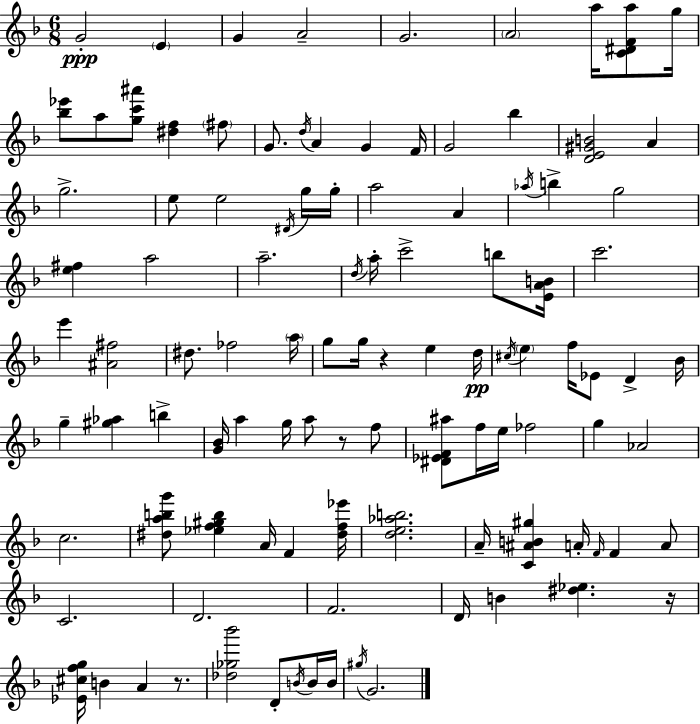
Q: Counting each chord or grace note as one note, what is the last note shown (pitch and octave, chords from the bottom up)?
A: G4